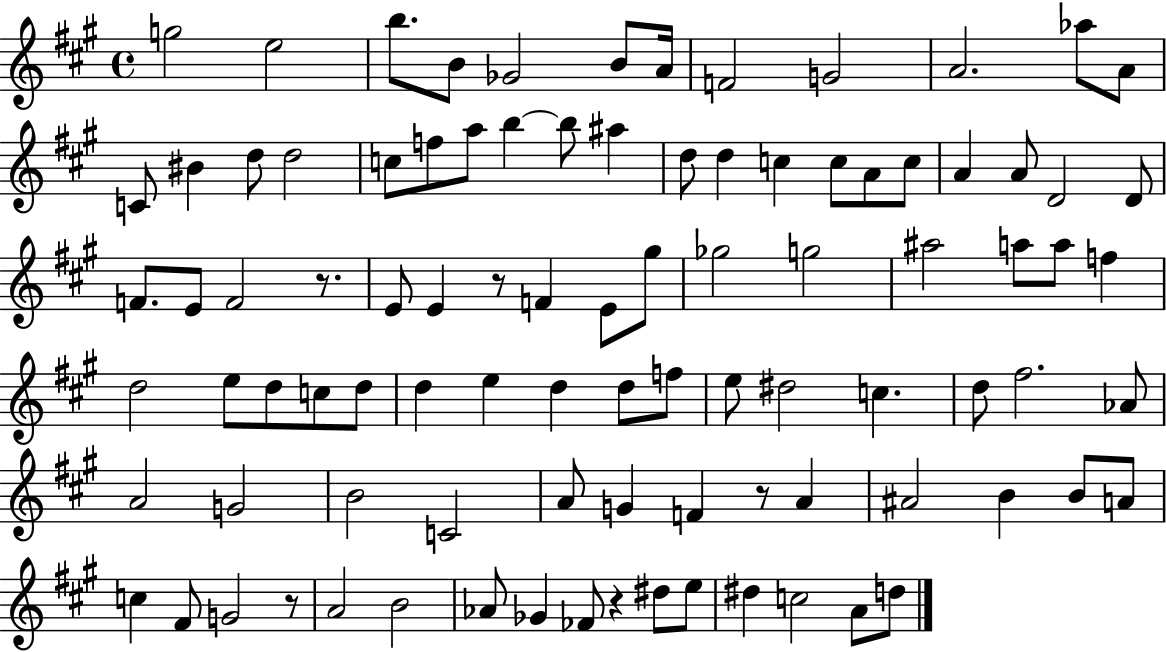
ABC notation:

X:1
T:
M:C
L:1/8
K:A
=g4 e4 | b3/2 B _G4 B A/2 | =F4 =G4 | A6 _a =A |
=C ^B2 d d4 | =c =f a b2- b ^a2 | d d2 =c2 =c A =c | A2 A D4 D |
=F3/2 E =F4 z3/2 | E E2 z =F2 E g | _g4 =g4 | ^a4 =a =a =f2 |
d4 e d =c d | d2 e2 d2 d =f | e ^d4 =c3 | d f6 _A |
A4 =G4 | B4 =C4 | A =G2 =F2 z A2 | ^A4 B2 B =A |
=c2 F =G4 z | A4 B4 | _A _G2 _F z2 ^d e | ^d2 =c4 A =d |]